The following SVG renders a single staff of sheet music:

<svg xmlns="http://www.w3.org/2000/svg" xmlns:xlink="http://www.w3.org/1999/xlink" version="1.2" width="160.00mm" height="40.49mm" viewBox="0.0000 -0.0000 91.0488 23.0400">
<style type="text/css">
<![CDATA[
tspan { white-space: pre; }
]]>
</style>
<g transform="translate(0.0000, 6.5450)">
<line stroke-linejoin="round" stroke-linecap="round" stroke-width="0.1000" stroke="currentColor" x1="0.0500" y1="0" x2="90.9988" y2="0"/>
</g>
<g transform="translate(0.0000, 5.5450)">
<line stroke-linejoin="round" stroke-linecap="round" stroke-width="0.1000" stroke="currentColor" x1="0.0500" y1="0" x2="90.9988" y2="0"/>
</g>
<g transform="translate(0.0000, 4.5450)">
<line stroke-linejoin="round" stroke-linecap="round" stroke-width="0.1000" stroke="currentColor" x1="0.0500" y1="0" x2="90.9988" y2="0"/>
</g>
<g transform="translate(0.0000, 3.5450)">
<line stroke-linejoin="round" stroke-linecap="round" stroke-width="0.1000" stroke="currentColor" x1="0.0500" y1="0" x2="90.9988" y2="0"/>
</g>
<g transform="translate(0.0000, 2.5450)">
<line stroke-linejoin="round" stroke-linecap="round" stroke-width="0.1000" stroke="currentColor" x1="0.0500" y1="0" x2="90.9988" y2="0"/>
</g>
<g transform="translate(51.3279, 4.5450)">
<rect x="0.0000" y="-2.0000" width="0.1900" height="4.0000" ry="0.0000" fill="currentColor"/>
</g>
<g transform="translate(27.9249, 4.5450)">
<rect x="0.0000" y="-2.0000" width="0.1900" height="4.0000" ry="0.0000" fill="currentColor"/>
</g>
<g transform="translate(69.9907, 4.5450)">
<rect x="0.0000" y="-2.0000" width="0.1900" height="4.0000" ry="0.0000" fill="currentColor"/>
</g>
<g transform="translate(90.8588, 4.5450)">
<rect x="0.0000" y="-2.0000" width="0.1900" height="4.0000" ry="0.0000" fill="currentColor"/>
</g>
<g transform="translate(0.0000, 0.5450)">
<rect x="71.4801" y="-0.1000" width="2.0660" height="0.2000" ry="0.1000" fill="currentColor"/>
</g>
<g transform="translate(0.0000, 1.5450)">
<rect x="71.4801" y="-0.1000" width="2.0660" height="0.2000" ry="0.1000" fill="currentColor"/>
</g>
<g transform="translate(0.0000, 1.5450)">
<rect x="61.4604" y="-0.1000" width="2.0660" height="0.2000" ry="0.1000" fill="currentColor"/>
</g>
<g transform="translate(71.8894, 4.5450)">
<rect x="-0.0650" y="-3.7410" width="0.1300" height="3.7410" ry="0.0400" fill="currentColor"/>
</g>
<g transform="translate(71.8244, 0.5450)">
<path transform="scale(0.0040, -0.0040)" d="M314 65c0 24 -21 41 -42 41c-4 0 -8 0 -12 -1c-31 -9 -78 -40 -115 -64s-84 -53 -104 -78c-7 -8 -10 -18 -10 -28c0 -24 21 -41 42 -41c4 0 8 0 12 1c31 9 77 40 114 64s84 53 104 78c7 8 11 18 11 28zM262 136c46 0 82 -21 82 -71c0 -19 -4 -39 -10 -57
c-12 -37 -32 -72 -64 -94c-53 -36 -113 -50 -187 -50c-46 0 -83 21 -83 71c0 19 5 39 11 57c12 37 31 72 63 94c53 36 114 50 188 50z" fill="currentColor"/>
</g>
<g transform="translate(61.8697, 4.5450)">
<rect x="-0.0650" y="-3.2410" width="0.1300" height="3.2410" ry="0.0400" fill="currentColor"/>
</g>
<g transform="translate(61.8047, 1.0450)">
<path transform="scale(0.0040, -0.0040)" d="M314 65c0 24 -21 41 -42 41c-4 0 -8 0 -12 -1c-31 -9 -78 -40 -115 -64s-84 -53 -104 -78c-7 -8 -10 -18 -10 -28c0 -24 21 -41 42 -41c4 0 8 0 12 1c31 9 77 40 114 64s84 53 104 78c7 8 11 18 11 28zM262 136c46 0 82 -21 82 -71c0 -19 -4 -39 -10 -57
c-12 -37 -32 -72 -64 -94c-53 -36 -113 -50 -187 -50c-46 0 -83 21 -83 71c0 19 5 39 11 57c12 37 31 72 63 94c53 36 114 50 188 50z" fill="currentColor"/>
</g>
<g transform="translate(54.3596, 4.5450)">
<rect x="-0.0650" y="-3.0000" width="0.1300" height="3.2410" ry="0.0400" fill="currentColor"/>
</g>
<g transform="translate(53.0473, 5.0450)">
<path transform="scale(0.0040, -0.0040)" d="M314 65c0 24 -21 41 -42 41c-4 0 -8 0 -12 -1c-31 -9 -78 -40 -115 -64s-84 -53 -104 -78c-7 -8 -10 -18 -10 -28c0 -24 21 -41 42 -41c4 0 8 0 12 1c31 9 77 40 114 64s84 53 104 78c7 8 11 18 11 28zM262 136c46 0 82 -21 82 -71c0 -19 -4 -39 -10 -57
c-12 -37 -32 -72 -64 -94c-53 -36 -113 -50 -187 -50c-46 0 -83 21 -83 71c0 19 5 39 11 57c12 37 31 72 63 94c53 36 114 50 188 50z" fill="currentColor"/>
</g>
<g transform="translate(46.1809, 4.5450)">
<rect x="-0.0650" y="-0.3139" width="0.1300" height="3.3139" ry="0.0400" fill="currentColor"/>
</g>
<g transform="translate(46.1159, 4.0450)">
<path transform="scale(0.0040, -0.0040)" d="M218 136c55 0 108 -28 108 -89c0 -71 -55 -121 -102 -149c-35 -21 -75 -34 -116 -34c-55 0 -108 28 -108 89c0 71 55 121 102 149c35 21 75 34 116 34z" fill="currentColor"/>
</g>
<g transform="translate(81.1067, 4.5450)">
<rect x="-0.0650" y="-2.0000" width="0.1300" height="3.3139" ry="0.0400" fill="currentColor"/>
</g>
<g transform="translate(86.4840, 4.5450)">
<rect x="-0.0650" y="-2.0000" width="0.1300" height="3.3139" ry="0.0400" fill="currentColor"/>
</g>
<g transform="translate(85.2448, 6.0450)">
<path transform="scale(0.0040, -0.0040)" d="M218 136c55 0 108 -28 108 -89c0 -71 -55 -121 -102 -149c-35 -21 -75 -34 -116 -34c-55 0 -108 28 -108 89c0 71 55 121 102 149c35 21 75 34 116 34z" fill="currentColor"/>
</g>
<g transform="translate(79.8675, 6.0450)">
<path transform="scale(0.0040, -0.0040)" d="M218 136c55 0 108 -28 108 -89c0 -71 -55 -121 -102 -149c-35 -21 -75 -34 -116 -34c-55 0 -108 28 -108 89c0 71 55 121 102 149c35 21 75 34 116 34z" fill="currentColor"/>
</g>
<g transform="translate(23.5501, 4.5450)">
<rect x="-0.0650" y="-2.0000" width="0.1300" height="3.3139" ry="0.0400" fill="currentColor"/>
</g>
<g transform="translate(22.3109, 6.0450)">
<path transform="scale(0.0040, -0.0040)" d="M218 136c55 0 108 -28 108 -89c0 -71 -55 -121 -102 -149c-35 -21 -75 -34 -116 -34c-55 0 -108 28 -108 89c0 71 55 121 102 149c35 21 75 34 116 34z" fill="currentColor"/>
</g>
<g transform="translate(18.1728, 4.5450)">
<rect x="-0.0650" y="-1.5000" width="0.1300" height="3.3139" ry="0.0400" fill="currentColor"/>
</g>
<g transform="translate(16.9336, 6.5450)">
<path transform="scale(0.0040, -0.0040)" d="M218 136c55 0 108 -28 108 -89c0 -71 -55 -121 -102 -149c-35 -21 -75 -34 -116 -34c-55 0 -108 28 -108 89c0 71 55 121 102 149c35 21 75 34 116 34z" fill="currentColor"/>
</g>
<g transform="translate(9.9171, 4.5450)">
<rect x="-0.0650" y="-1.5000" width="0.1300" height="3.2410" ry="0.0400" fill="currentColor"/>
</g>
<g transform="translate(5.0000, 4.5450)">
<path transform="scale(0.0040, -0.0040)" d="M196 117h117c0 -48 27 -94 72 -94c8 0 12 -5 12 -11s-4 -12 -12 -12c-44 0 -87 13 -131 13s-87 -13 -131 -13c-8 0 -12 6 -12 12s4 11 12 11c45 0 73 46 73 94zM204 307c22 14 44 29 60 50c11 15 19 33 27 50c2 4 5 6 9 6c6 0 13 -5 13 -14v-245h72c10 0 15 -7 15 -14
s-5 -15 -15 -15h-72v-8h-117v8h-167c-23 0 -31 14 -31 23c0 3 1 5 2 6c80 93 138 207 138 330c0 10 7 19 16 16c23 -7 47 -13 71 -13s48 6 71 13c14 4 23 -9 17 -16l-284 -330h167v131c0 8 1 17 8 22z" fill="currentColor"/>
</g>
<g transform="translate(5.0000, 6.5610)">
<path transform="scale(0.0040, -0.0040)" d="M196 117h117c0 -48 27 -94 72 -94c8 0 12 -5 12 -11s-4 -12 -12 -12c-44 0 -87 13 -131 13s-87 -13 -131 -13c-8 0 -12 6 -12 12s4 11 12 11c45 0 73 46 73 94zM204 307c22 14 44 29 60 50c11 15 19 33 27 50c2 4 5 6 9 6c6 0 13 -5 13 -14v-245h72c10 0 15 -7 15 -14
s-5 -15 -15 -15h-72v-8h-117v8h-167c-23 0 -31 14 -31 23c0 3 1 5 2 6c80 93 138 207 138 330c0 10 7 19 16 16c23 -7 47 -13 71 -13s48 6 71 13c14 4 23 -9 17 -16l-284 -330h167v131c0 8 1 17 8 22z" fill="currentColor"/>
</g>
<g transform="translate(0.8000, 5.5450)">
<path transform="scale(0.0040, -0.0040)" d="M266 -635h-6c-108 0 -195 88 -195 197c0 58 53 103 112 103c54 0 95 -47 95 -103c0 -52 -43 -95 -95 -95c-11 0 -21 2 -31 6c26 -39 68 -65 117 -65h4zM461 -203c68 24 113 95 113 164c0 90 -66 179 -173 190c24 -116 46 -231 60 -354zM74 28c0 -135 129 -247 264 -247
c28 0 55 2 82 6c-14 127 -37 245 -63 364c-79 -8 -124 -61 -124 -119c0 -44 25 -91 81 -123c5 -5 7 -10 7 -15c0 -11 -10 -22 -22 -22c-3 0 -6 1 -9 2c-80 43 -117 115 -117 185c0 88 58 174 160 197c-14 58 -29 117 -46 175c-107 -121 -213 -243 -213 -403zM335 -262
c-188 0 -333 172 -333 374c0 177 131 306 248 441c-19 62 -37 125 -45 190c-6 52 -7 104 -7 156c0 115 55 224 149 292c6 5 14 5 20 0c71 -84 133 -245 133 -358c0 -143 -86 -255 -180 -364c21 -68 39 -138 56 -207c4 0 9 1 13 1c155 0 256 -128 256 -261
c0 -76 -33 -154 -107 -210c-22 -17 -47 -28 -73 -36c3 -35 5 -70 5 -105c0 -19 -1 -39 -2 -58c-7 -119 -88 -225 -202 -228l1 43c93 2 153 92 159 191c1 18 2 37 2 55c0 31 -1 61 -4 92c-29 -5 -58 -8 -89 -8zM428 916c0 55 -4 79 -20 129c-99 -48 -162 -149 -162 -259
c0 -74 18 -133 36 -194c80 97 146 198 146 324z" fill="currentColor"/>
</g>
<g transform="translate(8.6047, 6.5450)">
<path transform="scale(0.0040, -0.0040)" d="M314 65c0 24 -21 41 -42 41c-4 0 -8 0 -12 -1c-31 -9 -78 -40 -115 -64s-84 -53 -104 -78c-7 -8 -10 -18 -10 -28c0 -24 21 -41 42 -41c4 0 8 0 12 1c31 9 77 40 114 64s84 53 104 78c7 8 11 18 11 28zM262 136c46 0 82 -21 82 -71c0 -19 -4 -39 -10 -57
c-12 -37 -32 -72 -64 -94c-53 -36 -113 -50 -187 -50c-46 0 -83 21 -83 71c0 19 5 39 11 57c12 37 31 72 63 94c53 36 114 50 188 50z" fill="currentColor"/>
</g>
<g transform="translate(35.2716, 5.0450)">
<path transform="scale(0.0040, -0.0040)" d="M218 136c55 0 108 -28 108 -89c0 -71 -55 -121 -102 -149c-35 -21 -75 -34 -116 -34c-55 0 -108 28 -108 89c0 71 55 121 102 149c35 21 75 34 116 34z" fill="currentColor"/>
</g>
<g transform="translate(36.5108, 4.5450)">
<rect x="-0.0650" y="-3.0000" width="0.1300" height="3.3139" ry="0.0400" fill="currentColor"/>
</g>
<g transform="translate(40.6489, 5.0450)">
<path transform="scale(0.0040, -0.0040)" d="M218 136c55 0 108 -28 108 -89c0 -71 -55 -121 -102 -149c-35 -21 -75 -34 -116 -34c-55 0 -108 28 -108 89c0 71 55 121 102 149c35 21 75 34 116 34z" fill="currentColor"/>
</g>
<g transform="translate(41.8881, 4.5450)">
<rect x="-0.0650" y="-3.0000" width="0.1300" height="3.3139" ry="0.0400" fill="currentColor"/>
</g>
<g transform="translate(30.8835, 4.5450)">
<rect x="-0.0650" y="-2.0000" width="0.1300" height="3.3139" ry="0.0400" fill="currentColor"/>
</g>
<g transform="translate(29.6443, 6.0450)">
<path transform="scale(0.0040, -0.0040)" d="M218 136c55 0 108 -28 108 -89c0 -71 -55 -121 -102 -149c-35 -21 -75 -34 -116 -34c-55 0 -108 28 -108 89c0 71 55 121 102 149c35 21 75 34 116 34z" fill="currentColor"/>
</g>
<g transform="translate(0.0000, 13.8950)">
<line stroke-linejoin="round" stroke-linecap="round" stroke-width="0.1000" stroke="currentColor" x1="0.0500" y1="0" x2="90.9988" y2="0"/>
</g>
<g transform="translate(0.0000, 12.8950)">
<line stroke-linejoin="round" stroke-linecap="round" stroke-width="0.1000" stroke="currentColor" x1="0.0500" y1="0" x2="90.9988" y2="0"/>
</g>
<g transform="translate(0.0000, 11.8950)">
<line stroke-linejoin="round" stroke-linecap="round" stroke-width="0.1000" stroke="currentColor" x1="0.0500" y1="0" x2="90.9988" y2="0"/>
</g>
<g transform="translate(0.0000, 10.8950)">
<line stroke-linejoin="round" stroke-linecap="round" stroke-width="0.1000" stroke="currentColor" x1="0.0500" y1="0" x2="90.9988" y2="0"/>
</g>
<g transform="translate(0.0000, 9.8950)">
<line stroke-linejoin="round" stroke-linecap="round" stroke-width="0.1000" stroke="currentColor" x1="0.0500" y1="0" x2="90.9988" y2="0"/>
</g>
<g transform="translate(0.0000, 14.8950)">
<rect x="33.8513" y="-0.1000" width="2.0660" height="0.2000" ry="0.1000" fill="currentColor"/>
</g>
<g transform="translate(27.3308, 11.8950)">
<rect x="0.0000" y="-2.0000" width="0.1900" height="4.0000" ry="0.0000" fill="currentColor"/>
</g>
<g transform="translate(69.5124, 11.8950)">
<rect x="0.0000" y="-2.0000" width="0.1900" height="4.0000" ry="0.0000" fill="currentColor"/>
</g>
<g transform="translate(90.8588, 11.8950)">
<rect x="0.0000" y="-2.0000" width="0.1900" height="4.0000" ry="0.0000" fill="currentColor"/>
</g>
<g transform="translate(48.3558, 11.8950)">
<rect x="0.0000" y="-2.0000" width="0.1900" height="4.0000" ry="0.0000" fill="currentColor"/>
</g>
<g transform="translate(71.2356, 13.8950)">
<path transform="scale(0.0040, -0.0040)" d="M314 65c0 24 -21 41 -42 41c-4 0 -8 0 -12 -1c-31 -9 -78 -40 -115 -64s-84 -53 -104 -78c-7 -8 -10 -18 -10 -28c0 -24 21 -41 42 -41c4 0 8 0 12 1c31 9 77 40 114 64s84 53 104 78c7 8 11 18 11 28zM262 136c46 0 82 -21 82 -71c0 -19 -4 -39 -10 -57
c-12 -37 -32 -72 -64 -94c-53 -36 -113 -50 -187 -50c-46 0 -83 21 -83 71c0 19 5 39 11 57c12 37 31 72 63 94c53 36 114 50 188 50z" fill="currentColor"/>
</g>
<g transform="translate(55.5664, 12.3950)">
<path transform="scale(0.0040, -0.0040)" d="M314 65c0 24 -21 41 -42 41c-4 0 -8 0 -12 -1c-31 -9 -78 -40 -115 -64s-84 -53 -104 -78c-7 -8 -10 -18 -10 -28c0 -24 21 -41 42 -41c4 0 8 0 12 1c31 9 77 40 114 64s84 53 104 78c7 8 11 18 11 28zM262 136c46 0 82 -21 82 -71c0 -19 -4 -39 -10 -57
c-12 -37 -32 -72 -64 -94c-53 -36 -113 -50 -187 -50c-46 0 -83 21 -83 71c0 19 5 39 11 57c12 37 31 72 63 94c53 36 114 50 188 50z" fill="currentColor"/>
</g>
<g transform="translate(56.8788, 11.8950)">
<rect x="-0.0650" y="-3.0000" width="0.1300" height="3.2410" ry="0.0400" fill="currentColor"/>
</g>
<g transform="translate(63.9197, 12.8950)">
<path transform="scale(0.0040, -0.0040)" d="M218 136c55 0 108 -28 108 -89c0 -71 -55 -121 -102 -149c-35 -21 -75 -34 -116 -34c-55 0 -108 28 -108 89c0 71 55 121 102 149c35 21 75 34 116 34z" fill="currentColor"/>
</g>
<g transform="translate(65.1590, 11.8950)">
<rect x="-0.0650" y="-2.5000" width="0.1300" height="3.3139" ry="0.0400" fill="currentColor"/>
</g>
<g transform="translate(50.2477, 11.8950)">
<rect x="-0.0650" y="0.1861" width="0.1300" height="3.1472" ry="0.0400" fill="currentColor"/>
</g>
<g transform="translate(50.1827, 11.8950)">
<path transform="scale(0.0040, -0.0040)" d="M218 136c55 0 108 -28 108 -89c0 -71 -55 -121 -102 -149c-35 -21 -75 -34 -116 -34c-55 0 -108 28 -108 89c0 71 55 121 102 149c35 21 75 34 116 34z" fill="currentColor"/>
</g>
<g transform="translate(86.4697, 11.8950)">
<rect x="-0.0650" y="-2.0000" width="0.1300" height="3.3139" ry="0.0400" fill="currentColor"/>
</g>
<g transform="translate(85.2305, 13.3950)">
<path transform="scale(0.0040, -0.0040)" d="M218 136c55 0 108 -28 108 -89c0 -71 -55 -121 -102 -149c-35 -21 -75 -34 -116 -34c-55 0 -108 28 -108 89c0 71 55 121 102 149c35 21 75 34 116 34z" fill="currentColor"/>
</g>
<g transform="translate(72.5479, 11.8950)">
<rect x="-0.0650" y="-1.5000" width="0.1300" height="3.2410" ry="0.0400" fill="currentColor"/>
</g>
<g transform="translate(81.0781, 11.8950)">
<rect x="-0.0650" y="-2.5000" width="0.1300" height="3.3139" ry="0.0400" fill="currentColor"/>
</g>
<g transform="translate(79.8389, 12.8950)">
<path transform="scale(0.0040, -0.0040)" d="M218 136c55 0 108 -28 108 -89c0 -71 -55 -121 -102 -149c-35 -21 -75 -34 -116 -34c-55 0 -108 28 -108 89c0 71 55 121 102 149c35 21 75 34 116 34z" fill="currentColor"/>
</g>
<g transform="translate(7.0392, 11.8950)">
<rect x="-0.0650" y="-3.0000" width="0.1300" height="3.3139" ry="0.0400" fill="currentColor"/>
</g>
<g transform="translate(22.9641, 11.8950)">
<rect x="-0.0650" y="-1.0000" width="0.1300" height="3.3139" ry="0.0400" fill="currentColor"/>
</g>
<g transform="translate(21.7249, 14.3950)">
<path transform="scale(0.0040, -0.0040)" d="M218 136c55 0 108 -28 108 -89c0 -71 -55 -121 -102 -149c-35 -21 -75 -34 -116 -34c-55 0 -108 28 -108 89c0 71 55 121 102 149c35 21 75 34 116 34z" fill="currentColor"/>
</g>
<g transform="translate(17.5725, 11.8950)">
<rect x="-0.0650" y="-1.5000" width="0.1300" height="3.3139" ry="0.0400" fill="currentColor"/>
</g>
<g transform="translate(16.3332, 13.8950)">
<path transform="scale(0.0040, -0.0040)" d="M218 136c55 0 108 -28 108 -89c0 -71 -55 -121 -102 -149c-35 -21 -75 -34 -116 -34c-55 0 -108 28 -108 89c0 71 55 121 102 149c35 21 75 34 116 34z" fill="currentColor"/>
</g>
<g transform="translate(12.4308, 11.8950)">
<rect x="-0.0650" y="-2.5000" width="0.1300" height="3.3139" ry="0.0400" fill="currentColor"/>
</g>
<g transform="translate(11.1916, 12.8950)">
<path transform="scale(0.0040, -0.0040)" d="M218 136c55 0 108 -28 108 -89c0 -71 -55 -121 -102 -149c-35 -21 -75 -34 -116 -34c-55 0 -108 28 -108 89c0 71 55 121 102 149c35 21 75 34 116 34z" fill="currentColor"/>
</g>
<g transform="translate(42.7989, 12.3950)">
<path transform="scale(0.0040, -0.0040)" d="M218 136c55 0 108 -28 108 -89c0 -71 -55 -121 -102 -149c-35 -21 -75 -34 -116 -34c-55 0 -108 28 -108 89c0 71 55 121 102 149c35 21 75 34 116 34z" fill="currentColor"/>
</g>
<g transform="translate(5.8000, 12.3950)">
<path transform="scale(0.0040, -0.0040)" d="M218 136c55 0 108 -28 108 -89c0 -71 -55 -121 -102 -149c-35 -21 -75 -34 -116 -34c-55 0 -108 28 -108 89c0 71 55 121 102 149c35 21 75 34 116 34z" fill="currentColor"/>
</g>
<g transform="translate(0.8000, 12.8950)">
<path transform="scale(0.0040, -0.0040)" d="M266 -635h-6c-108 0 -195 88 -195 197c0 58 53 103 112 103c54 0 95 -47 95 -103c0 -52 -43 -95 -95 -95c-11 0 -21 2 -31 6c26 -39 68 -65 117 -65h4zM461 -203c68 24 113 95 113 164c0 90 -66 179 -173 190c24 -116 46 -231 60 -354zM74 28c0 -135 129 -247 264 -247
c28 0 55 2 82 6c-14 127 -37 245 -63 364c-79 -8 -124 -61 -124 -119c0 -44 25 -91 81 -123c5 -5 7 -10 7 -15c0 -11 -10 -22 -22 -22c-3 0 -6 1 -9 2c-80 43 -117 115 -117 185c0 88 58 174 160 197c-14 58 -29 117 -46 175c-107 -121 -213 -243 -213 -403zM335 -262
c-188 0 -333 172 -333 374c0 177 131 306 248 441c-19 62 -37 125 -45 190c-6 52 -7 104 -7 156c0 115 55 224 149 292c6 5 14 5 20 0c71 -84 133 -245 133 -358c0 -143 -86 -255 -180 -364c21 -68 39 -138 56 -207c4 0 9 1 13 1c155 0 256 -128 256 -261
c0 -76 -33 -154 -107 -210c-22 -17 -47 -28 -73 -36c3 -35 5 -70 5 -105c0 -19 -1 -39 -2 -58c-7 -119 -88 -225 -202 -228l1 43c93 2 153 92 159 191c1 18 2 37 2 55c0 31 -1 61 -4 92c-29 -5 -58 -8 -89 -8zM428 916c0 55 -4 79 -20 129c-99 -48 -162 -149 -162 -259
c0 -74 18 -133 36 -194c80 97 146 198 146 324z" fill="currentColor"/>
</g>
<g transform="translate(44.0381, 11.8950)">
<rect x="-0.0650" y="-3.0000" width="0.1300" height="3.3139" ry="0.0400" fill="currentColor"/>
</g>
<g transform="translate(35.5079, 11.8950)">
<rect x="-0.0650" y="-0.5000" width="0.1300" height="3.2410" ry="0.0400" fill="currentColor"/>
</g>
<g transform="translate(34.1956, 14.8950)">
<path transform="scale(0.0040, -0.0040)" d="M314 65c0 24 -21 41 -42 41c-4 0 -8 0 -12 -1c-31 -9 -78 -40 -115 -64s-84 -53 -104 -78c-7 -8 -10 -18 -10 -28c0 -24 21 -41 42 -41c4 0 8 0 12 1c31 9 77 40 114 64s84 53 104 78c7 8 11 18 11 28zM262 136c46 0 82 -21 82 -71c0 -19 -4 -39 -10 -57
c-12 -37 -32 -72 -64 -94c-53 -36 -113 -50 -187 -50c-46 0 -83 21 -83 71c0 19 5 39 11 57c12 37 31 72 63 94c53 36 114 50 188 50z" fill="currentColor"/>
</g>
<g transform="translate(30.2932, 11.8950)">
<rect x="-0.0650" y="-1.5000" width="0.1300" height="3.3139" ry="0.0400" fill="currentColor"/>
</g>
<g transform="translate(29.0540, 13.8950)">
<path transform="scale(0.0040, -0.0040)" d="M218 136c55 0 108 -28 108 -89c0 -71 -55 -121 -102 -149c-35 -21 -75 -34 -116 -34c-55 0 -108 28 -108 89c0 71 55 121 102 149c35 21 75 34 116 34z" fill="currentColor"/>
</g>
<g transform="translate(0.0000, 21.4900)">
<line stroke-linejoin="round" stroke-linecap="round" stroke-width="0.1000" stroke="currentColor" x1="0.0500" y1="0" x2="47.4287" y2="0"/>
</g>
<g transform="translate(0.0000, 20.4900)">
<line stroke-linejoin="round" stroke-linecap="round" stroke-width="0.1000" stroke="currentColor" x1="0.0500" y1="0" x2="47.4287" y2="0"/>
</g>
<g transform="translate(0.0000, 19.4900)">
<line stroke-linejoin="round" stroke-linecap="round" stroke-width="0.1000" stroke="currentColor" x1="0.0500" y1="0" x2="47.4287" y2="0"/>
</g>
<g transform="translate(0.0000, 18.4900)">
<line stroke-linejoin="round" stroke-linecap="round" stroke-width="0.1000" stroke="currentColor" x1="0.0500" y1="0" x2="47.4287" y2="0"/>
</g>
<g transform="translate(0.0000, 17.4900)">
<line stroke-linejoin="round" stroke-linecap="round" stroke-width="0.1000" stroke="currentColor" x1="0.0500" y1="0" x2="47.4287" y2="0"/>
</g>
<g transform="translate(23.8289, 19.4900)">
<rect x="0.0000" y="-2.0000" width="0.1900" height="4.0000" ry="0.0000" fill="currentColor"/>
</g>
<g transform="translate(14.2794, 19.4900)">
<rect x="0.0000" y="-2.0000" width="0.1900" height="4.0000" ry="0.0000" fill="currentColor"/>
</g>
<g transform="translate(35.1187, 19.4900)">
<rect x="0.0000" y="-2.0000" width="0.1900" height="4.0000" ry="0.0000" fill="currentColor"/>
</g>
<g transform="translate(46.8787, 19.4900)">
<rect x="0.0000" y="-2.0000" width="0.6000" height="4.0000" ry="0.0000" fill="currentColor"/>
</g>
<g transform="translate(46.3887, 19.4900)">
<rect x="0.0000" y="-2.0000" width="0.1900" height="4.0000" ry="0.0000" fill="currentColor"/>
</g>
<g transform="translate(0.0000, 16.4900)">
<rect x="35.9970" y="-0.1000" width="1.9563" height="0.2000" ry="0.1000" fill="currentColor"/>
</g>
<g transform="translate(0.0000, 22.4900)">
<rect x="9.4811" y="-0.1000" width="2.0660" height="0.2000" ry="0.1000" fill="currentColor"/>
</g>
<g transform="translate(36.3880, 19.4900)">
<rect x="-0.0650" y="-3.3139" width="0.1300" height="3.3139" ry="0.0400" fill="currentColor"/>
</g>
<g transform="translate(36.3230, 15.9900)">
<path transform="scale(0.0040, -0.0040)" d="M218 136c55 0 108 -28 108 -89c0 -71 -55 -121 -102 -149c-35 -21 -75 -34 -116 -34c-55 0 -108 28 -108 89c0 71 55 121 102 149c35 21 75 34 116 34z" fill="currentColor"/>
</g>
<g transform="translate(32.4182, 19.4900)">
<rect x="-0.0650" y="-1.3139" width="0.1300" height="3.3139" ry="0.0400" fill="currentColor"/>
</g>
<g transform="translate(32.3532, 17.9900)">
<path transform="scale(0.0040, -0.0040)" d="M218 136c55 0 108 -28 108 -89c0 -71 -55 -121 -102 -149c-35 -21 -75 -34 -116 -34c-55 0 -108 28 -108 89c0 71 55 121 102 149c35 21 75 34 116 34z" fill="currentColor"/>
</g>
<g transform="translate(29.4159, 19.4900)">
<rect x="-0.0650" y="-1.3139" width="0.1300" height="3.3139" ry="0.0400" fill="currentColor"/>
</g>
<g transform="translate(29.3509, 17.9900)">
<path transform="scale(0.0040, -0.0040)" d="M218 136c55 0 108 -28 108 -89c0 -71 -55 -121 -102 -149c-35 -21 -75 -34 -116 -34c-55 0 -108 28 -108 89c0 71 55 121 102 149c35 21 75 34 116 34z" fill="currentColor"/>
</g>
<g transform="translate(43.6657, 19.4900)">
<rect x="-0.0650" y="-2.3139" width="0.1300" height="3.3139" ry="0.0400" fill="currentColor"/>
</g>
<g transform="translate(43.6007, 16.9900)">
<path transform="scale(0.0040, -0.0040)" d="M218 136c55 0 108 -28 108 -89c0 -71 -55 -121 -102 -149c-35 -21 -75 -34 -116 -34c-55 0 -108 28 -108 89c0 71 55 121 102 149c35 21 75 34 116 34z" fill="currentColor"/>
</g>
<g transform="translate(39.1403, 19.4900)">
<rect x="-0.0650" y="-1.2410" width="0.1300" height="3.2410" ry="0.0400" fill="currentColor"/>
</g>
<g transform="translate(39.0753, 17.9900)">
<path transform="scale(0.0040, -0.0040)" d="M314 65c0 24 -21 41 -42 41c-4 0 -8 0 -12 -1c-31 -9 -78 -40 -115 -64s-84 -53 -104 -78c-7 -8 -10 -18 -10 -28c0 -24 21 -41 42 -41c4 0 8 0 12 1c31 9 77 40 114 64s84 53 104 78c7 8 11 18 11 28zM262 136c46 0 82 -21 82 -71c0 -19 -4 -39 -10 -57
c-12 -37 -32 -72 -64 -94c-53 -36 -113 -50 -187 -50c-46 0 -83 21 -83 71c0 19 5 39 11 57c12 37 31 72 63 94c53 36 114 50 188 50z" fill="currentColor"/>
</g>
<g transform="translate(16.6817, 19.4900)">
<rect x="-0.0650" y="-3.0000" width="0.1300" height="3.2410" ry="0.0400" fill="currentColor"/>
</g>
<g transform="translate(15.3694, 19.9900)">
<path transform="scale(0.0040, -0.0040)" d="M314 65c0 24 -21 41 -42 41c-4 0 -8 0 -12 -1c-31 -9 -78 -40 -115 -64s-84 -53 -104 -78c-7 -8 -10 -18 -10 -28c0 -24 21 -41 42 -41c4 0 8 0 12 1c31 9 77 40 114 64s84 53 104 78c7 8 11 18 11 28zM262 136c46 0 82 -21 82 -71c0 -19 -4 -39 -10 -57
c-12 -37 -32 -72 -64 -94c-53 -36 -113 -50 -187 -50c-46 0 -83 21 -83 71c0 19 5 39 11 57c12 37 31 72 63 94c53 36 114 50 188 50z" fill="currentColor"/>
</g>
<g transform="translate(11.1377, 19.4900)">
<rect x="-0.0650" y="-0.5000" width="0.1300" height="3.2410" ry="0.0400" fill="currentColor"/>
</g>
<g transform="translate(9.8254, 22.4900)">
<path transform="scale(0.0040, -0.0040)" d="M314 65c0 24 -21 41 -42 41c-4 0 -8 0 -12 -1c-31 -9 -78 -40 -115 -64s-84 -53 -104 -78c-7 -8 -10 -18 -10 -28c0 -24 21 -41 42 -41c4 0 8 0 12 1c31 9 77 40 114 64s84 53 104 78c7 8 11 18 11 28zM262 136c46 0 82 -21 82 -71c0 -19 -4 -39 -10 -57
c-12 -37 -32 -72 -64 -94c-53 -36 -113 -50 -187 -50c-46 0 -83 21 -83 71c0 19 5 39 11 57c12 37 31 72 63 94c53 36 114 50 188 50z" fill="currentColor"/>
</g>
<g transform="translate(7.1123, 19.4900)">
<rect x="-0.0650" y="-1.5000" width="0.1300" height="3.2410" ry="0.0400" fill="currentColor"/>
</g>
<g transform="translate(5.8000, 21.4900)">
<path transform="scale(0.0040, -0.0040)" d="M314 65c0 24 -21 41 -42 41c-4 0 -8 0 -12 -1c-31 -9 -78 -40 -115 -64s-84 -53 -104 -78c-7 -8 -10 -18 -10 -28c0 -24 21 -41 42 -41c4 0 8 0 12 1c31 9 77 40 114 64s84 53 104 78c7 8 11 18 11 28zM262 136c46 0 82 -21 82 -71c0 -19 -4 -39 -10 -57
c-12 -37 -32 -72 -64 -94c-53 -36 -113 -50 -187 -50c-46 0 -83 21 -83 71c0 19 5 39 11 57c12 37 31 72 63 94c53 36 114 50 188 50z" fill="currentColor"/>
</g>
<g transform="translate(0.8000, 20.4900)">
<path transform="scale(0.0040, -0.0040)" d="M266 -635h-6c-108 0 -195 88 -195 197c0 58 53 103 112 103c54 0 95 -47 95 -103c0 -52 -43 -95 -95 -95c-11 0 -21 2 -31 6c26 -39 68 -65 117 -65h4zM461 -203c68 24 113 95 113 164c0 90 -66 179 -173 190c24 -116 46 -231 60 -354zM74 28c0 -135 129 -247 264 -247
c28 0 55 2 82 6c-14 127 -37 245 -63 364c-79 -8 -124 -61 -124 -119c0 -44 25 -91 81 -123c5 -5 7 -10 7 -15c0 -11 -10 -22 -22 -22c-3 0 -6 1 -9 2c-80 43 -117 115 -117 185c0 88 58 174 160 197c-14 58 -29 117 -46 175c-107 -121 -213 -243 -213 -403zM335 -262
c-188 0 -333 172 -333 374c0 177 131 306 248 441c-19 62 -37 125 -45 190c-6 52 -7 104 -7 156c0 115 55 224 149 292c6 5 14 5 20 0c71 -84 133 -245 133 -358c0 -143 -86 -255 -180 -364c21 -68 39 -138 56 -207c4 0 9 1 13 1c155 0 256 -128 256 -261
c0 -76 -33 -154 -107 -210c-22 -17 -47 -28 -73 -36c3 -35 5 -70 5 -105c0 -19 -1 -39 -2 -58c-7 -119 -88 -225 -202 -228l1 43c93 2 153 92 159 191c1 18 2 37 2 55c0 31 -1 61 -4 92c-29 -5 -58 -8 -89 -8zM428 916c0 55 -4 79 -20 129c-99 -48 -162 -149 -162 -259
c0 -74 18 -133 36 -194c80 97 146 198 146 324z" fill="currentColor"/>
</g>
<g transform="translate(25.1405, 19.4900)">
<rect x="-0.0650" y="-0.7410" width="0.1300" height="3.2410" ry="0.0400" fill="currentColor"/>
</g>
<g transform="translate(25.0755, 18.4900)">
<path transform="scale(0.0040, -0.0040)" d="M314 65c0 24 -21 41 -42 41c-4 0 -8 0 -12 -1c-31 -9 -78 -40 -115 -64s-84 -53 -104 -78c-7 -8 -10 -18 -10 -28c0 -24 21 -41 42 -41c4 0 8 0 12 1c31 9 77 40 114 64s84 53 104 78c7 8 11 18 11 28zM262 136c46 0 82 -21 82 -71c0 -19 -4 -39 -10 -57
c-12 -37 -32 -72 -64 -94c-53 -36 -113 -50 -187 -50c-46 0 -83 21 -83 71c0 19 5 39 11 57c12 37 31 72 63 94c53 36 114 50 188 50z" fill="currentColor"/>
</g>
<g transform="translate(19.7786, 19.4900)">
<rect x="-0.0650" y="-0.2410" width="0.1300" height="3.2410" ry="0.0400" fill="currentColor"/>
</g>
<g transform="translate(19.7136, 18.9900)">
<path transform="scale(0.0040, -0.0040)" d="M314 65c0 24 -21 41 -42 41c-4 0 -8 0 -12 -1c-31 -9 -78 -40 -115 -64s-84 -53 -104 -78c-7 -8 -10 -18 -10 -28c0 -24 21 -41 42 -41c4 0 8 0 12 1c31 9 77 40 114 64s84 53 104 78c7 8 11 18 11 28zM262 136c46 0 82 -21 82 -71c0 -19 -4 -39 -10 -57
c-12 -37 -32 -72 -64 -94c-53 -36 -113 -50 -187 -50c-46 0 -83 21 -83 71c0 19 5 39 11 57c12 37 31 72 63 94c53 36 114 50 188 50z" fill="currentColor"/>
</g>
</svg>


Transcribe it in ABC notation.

X:1
T:
M:4/4
L:1/8
K:C
E4 E2 F2 | F2 A2 A2 c2 | A4 b4 | c'4 F2 F2 |
A2 G2 E2 D2 | E2 C4 A2 | B2 A4 G2 | E4 G2 F2 |
E4 C4 | A4 c4 | d4 e2 e2 | b2 e4 g2 |]